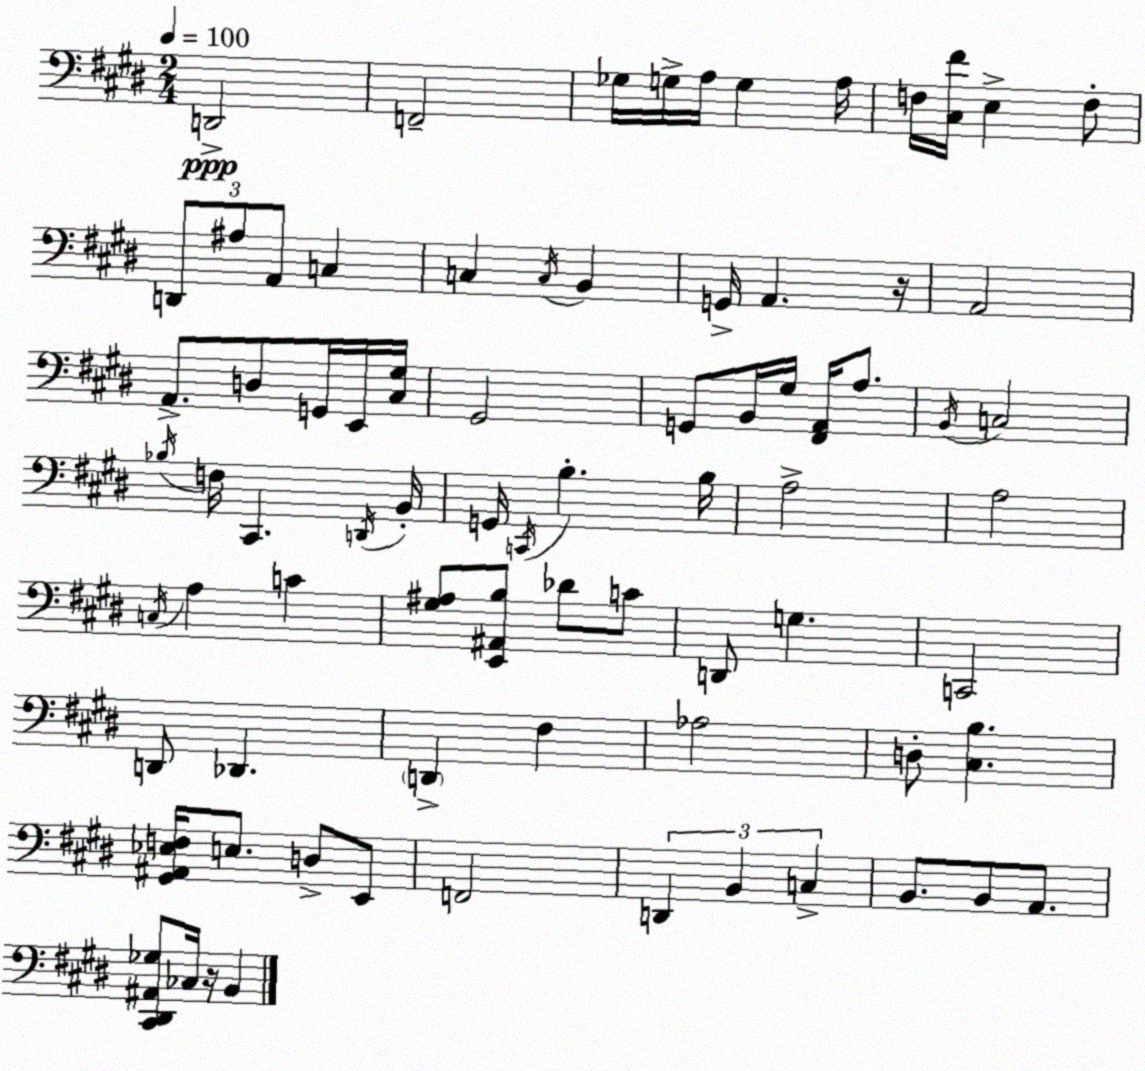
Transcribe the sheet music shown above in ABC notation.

X:1
T:
M:2/4
L:1/8
Q:1/4=100
K:E clef=bass
!ppp!!accent!=D,,4 | !tenuto!=F,,4 | _G,/2 !accent!=G,/2 A,/2 =G,2 A,/2 | =F,/2 [C,^F]/2 !accent!E,2 .=F, |
(3=D,, ^A, =A,, =C,2 | =C,2 {/=C,/2} B,,2 | !accent!=G,,/2 A,,3 z/2 | A,,4 |
!accent!A,,3/2 =D, =G,,/2 E,,/2 [C,^G,]/2 | G,,4 | =G,, B,,/2 ^G,/2 [F,,A,,]/2 A,3/2 | {/B,,/2} =C,4 |
{/_B,/2} =F,/2 C,,3 {/=D,,/2} .=B,,/2 | =G,,/2 {/=C,,/2} .B,3 B,/2 | !accent!A,4 | A,4 |
{/=C,/2} A,2 =C2 | [G,^A,] [E,,^A,,B,] _D =C | =D,, =G,3 | =C,,4 |
=D,, _D,,3 | !accent!=D,,2 F,2 | _A,4 | .=D, [C,B,]3 |
[G,,^A,,_E,=F,]/2 =E,3/2 !accent!=D, =E,, | =F,,4 | (3=D,,2 B,,2 !accent!=C,2 | B,,3/2 B,, A,,3/2 |
[C,,D,,^A,,_G,] _C,/2 z/2 B,,2 |]